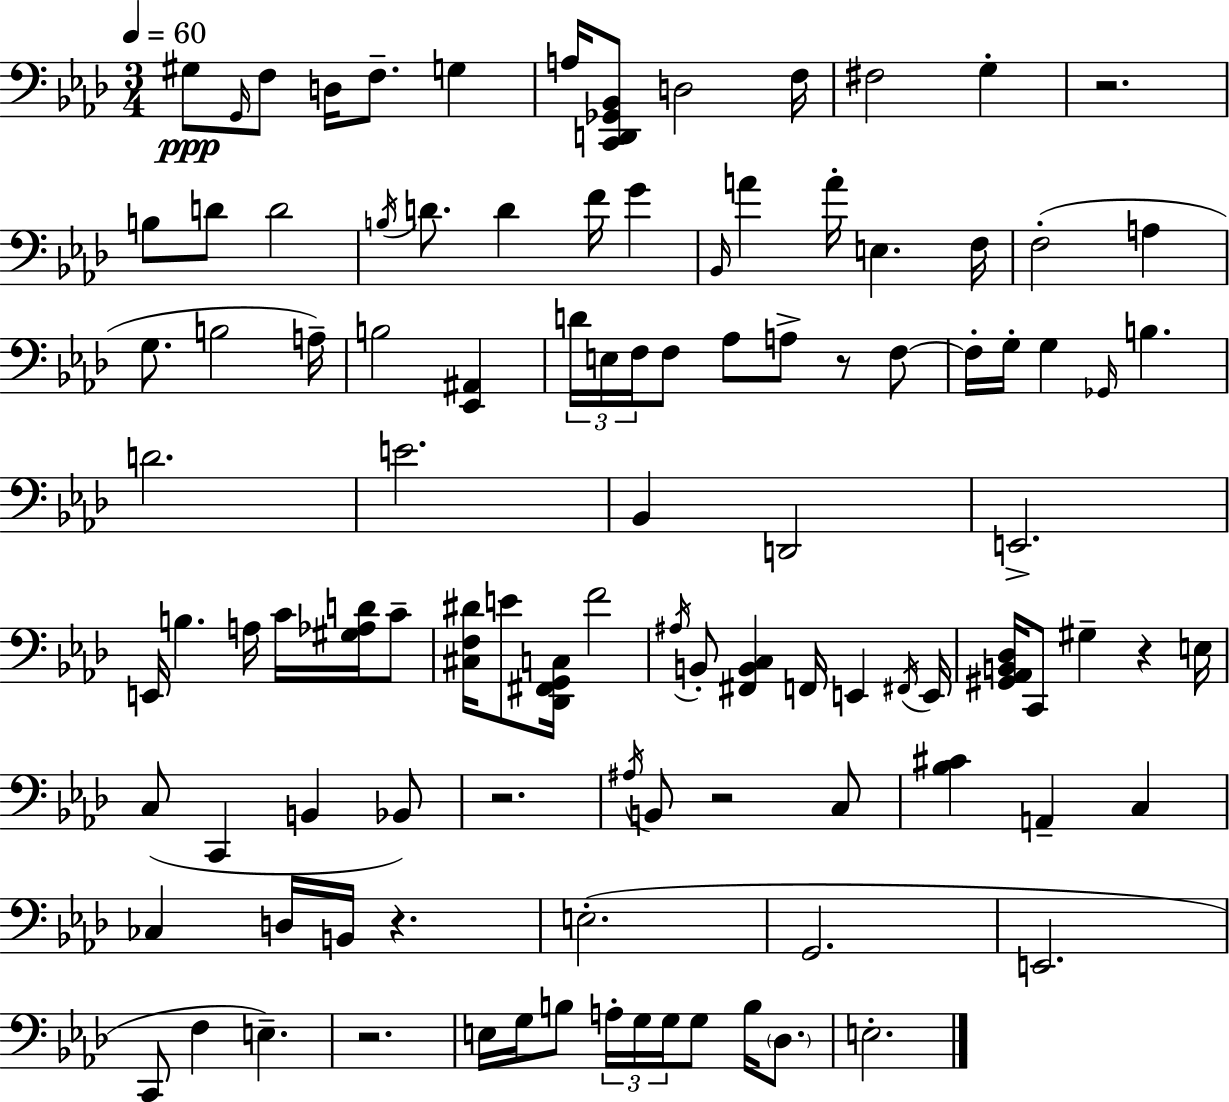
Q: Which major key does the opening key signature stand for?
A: Ab major